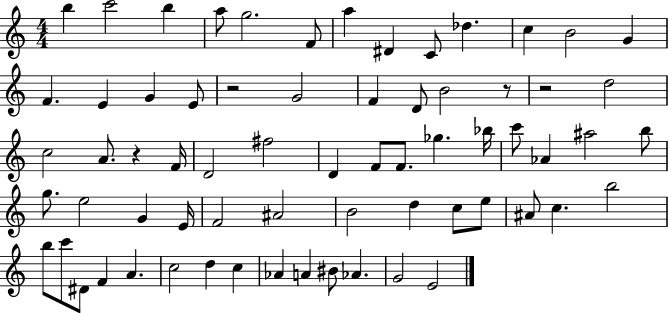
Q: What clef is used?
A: treble